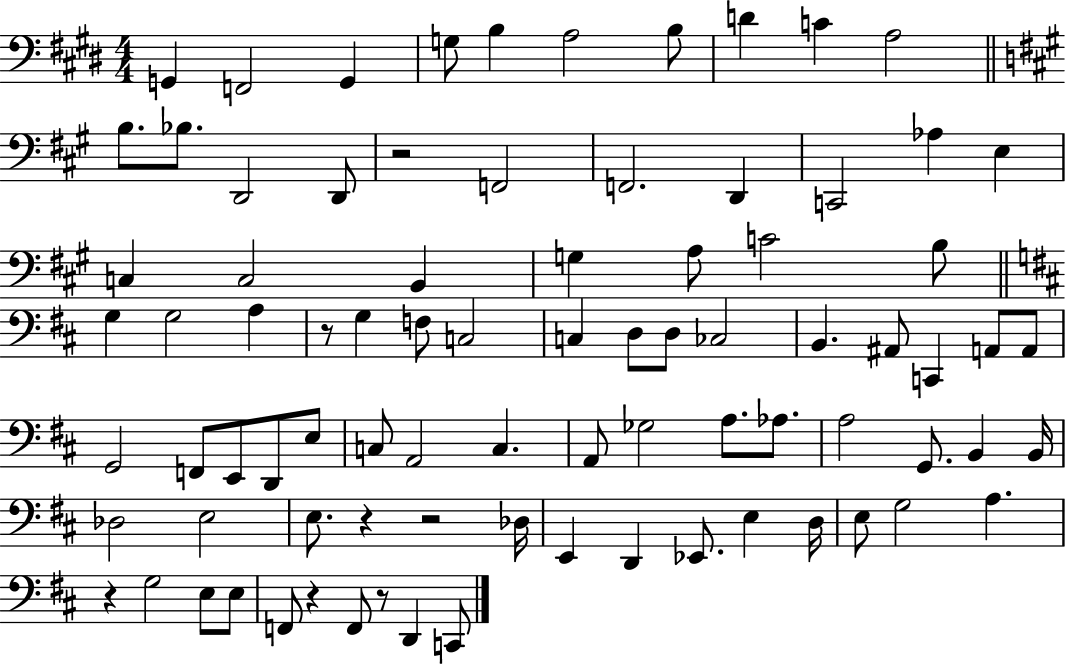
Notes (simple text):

G2/q F2/h G2/q G3/e B3/q A3/h B3/e D4/q C4/q A3/h B3/e. Bb3/e. D2/h D2/e R/h F2/h F2/h. D2/q C2/h Ab3/q E3/q C3/q C3/h B2/q G3/q A3/e C4/h B3/e G3/q G3/h A3/q R/e G3/q F3/e C3/h C3/q D3/e D3/e Cb3/h B2/q. A#2/e C2/q A2/e A2/e G2/h F2/e E2/e D2/e E3/e C3/e A2/h C3/q. A2/e Gb3/h A3/e. Ab3/e. A3/h G2/e. B2/q B2/s Db3/h E3/h E3/e. R/q R/h Db3/s E2/q D2/q Eb2/e. E3/q D3/s E3/e G3/h A3/q. R/q G3/h E3/e E3/e F2/e R/q F2/e R/e D2/q C2/e